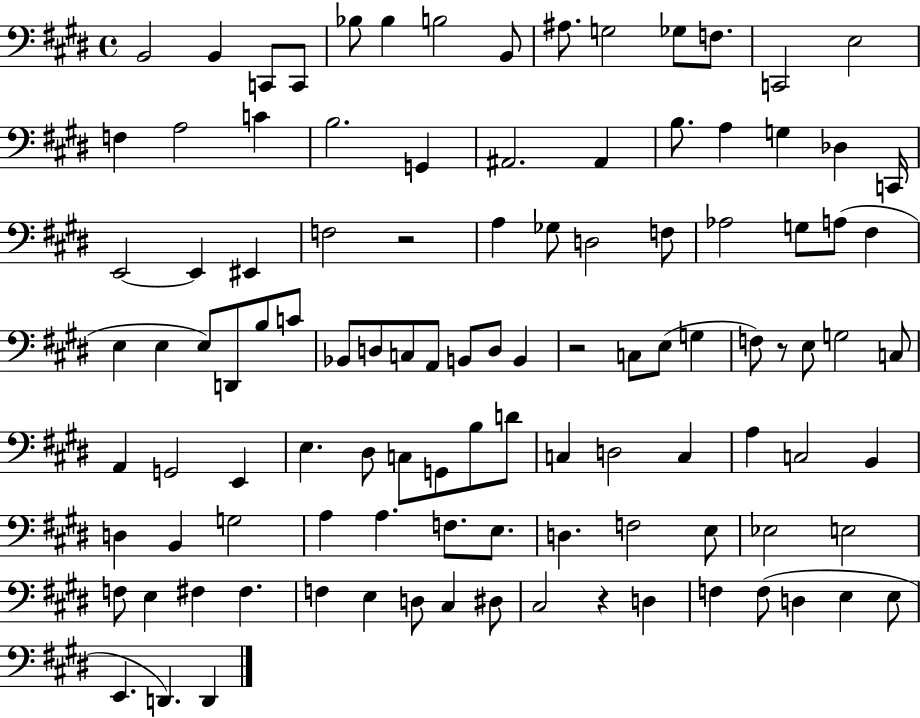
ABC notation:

X:1
T:
M:C
L:1/8
K:E clef=bass
B,,4 B,,2 =C,, =C,, | _B, _B,2 =B,4 =B,, | ^A,3/2 =G,4 _G, =F,3/2 | =C,,4 E,4 |
=F,2 A,4 =C2 | B,6 =G,,2 | ^A,,6 ^A,,2 | B,3/2 A,2 =G,2 _D,2 =C,,/2 |
E,,4- E,,2 ^E,,2 | =F,4 z4 | A,2 _G, =D,4 =F, | _A,4 =G, (=A, F,2 |
E,2 E,2 E,) =D,, B, =C | _B,, =D, =C, A,, =B,, =D, =B,,2 | z4 =C, (E, =G,2 | =F,) z E, =G,4 =C, |
A,,2 =G,,4 E,,2 | E,3 D, =C, =G,, B, =D | =C,2 =D,4 =C,2 | A,2 =C,4 B,,2 |
=D,2 B,,2 =G,4 | A,2 A,3 =F,3/2 E,3/2 | =D,3 =F,4 E, | _E,4 =E,4 |
=F, E,2 ^F,2 ^F,3 | =F,2 E,2 =D, C,2 ^D, | C,4 z2 =D,2 | =F,2 (=F, =D,2 E,2 E, |
E,,3 =D,,3) =D,,2 |]